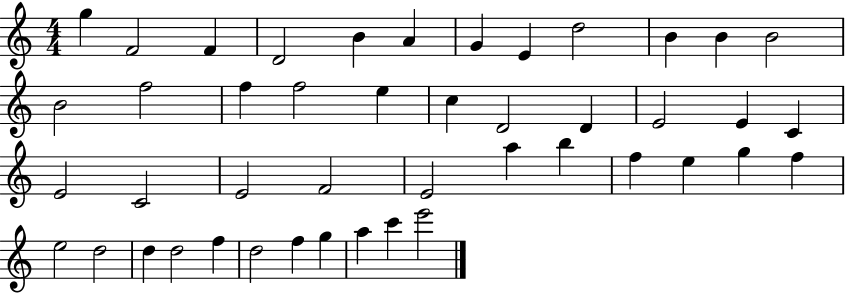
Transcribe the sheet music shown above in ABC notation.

X:1
T:
M:4/4
L:1/8
K:C
g2 F4 F2 | D4 B2 A2 | G2 E2 d4 | B2 B2 B4 |
B4 f4 | f2 f4 e2 | c2 D4 D2 | E4 E2 C2 |
E4 C4 | E4 F4 | E4 a2 b2 | f2 e2 g2 f2 |
e4 d4 | d2 d4 f2 | d4 f2 g2 | a2 c'2 e'4 |]